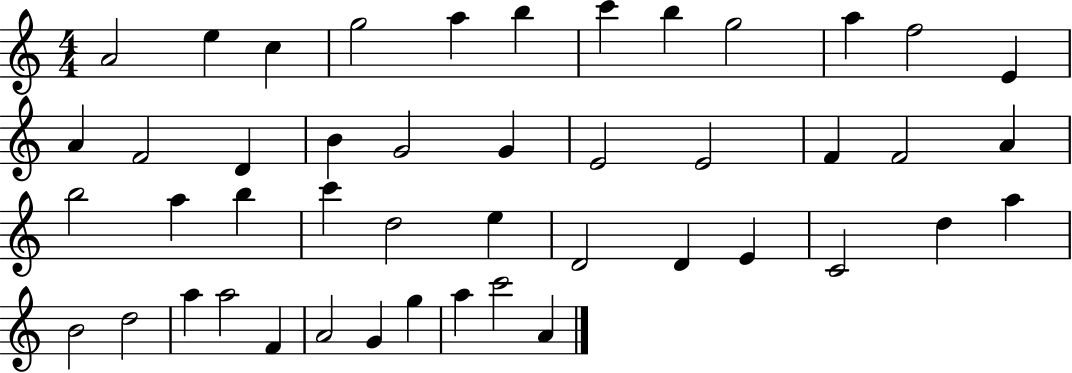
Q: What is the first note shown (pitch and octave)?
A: A4